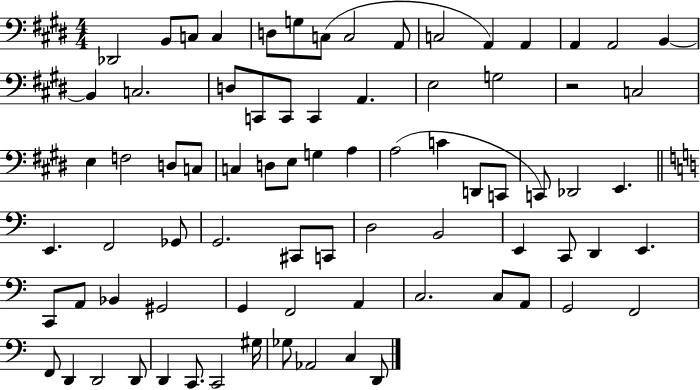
Db2/h B2/e C3/e C3/q D3/e G3/e C3/e C3/h A2/e C3/h A2/q A2/q A2/q A2/h B2/q B2/q C3/h. D3/e C2/e C2/e C2/q A2/q. E3/h G3/h R/h C3/h E3/q F3/h D3/e C3/e C3/q D3/e E3/e G3/q A3/q A3/h C4/q D2/e C2/e C2/e Db2/h E2/q. E2/q. F2/h Gb2/e G2/h. C#2/e C2/e D3/h B2/h E2/q C2/e D2/q E2/q. C2/e A2/e Bb2/q G#2/h G2/q F2/h A2/q C3/h. C3/e A2/e G2/h F2/h F2/e D2/q D2/h D2/e D2/q C2/e. C2/h G#3/s Gb3/e Ab2/h C3/q D2/e